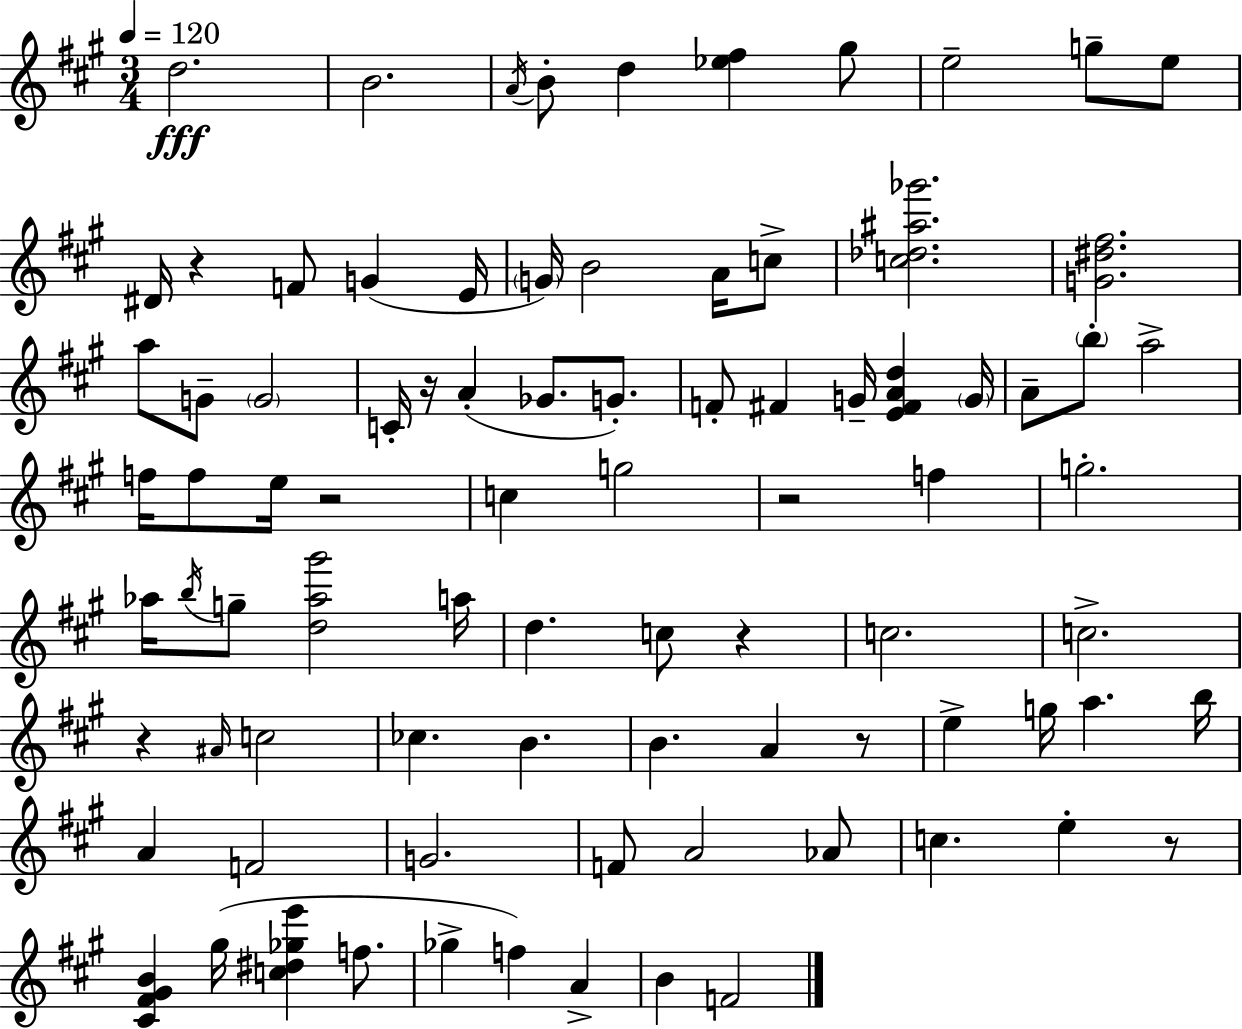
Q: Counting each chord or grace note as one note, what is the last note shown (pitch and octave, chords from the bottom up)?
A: F4